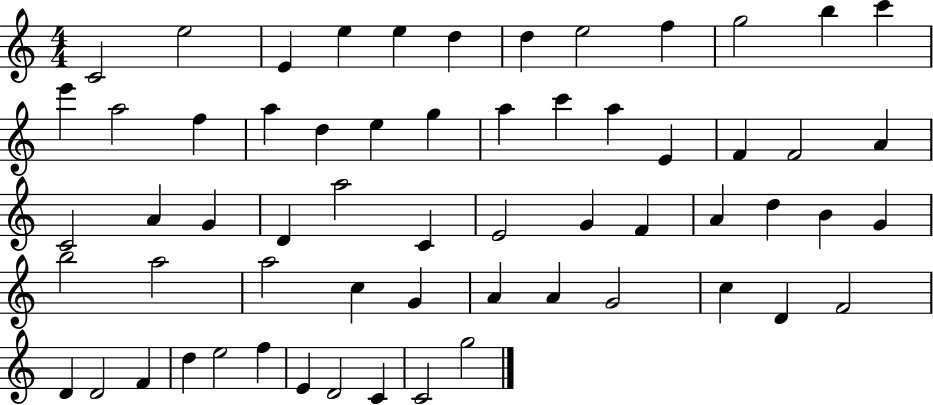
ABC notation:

X:1
T:
M:4/4
L:1/8
K:C
C4 e4 | E2 e2 e2 d2 | d2 e4 f2 | g4 b2 c'2 |
e'2 a4 f2 | a2 d2 e2 g2 | a2 c'2 a2 E2 | F2 F4 A2 |
C4 A2 G2 | D2 a4 C2 | E4 G2 F2 | A2 d2 B2 G2 |
b4 a4 | a4 c2 G2 | A2 A2 G4 | c2 D2 F4 |
D2 D4 F2 | d2 e4 f2 | E2 D4 C2 | C4 g4 |]